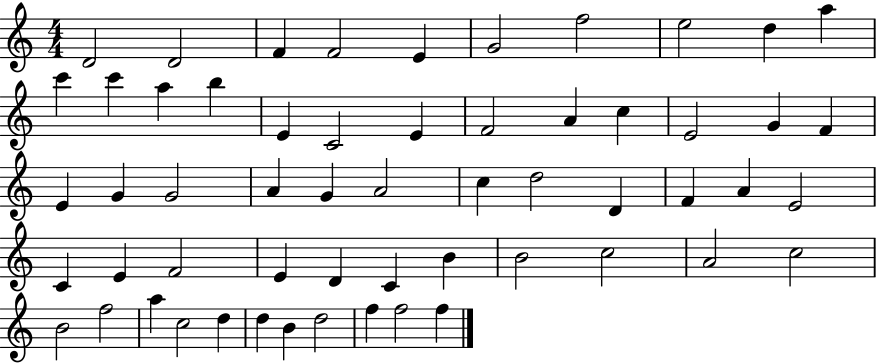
{
  \clef treble
  \numericTimeSignature
  \time 4/4
  \key c \major
  d'2 d'2 | f'4 f'2 e'4 | g'2 f''2 | e''2 d''4 a''4 | \break c'''4 c'''4 a''4 b''4 | e'4 c'2 e'4 | f'2 a'4 c''4 | e'2 g'4 f'4 | \break e'4 g'4 g'2 | a'4 g'4 a'2 | c''4 d''2 d'4 | f'4 a'4 e'2 | \break c'4 e'4 f'2 | e'4 d'4 c'4 b'4 | b'2 c''2 | a'2 c''2 | \break b'2 f''2 | a''4 c''2 d''4 | d''4 b'4 d''2 | f''4 f''2 f''4 | \break \bar "|."
}